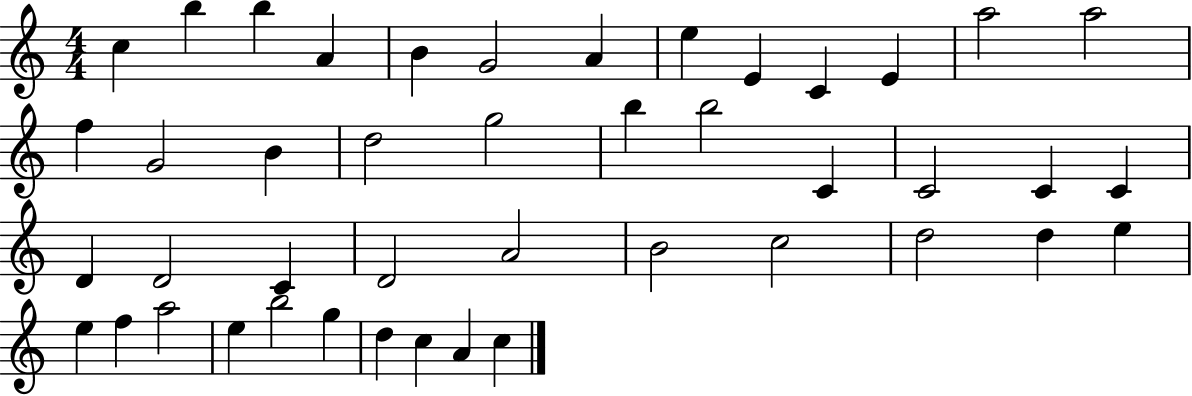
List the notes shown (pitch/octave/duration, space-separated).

C5/q B5/q B5/q A4/q B4/q G4/h A4/q E5/q E4/q C4/q E4/q A5/h A5/h F5/q G4/h B4/q D5/h G5/h B5/q B5/h C4/q C4/h C4/q C4/q D4/q D4/h C4/q D4/h A4/h B4/h C5/h D5/h D5/q E5/q E5/q F5/q A5/h E5/q B5/h G5/q D5/q C5/q A4/q C5/q